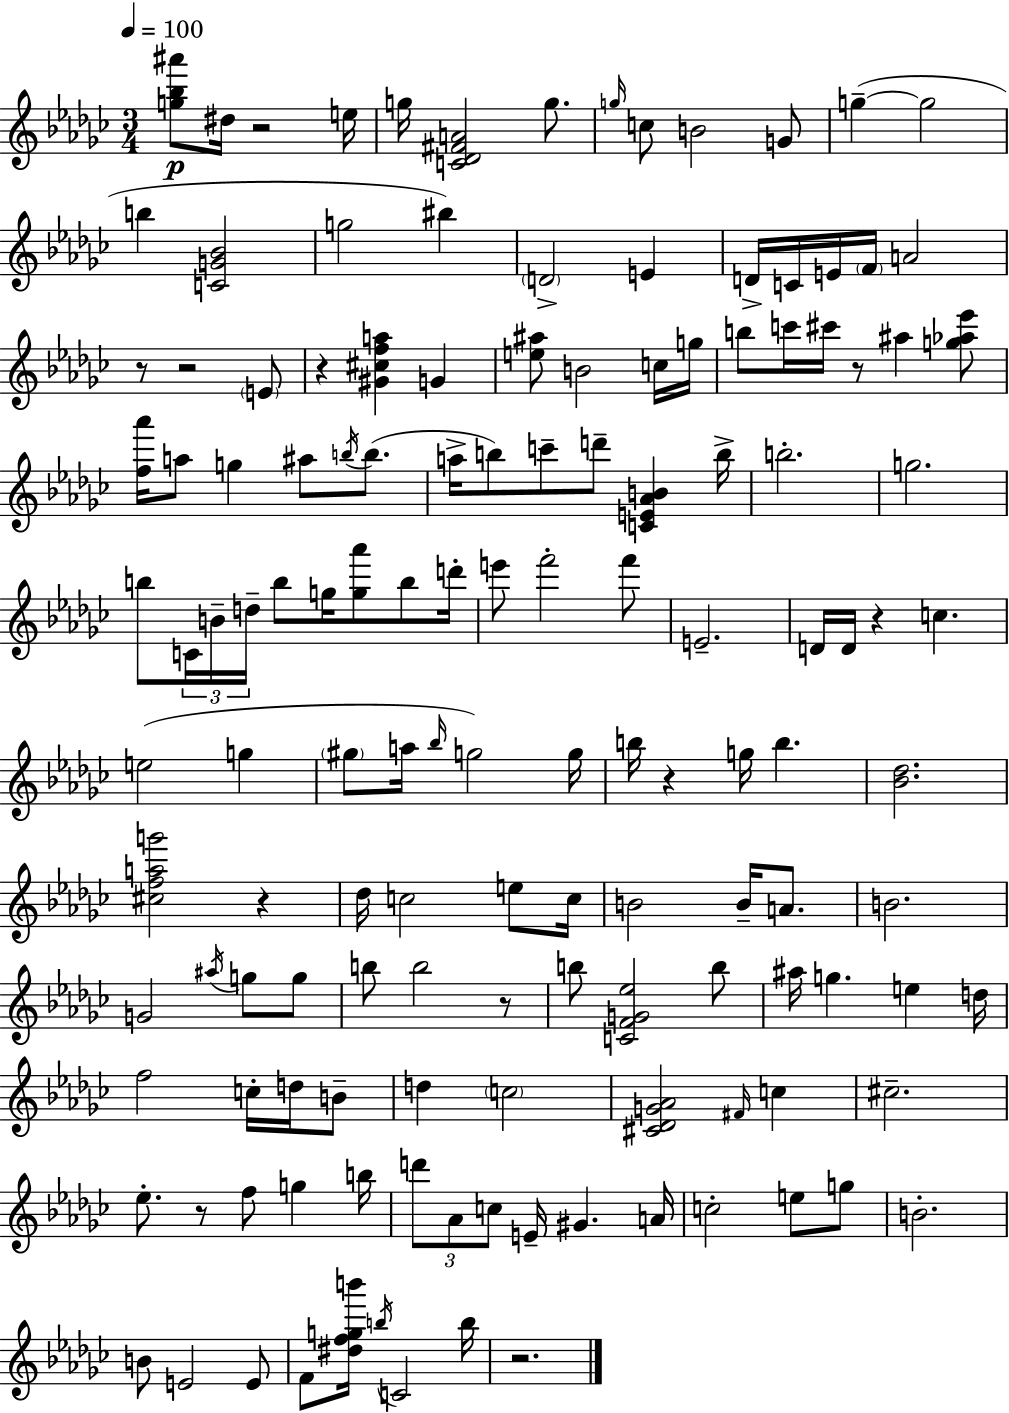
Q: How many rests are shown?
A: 11